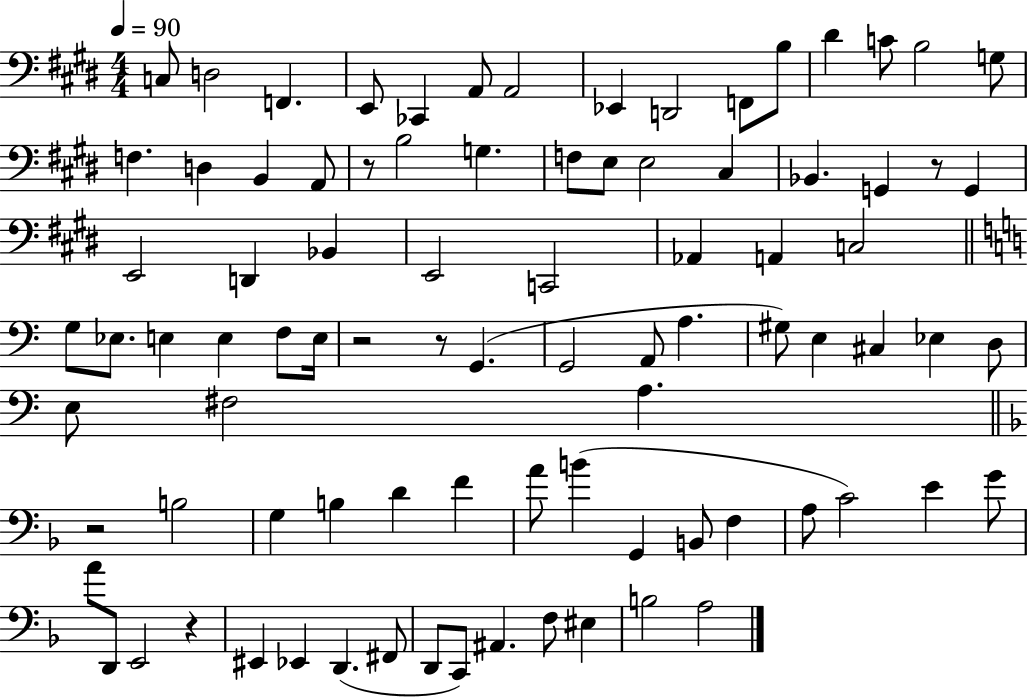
C3/e D3/h F2/q. E2/e Cb2/q A2/e A2/h Eb2/q D2/h F2/e B3/e D#4/q C4/e B3/h G3/e F3/q. D3/q B2/q A2/e R/e B3/h G3/q. F3/e E3/e E3/h C#3/q Bb2/q. G2/q R/e G2/q E2/h D2/q Bb2/q E2/h C2/h Ab2/q A2/q C3/h G3/e Eb3/e. E3/q E3/q F3/e E3/s R/h R/e G2/q. G2/h A2/e A3/q. G#3/e E3/q C#3/q Eb3/q D3/e E3/e F#3/h A3/q. R/h B3/h G3/q B3/q D4/q F4/q A4/e B4/q G2/q B2/e F3/q A3/e C4/h E4/q G4/e A4/e D2/e E2/h R/q E#2/q Eb2/q D2/q. F#2/e D2/e C2/e A#2/q. F3/e E#3/q B3/h A3/h